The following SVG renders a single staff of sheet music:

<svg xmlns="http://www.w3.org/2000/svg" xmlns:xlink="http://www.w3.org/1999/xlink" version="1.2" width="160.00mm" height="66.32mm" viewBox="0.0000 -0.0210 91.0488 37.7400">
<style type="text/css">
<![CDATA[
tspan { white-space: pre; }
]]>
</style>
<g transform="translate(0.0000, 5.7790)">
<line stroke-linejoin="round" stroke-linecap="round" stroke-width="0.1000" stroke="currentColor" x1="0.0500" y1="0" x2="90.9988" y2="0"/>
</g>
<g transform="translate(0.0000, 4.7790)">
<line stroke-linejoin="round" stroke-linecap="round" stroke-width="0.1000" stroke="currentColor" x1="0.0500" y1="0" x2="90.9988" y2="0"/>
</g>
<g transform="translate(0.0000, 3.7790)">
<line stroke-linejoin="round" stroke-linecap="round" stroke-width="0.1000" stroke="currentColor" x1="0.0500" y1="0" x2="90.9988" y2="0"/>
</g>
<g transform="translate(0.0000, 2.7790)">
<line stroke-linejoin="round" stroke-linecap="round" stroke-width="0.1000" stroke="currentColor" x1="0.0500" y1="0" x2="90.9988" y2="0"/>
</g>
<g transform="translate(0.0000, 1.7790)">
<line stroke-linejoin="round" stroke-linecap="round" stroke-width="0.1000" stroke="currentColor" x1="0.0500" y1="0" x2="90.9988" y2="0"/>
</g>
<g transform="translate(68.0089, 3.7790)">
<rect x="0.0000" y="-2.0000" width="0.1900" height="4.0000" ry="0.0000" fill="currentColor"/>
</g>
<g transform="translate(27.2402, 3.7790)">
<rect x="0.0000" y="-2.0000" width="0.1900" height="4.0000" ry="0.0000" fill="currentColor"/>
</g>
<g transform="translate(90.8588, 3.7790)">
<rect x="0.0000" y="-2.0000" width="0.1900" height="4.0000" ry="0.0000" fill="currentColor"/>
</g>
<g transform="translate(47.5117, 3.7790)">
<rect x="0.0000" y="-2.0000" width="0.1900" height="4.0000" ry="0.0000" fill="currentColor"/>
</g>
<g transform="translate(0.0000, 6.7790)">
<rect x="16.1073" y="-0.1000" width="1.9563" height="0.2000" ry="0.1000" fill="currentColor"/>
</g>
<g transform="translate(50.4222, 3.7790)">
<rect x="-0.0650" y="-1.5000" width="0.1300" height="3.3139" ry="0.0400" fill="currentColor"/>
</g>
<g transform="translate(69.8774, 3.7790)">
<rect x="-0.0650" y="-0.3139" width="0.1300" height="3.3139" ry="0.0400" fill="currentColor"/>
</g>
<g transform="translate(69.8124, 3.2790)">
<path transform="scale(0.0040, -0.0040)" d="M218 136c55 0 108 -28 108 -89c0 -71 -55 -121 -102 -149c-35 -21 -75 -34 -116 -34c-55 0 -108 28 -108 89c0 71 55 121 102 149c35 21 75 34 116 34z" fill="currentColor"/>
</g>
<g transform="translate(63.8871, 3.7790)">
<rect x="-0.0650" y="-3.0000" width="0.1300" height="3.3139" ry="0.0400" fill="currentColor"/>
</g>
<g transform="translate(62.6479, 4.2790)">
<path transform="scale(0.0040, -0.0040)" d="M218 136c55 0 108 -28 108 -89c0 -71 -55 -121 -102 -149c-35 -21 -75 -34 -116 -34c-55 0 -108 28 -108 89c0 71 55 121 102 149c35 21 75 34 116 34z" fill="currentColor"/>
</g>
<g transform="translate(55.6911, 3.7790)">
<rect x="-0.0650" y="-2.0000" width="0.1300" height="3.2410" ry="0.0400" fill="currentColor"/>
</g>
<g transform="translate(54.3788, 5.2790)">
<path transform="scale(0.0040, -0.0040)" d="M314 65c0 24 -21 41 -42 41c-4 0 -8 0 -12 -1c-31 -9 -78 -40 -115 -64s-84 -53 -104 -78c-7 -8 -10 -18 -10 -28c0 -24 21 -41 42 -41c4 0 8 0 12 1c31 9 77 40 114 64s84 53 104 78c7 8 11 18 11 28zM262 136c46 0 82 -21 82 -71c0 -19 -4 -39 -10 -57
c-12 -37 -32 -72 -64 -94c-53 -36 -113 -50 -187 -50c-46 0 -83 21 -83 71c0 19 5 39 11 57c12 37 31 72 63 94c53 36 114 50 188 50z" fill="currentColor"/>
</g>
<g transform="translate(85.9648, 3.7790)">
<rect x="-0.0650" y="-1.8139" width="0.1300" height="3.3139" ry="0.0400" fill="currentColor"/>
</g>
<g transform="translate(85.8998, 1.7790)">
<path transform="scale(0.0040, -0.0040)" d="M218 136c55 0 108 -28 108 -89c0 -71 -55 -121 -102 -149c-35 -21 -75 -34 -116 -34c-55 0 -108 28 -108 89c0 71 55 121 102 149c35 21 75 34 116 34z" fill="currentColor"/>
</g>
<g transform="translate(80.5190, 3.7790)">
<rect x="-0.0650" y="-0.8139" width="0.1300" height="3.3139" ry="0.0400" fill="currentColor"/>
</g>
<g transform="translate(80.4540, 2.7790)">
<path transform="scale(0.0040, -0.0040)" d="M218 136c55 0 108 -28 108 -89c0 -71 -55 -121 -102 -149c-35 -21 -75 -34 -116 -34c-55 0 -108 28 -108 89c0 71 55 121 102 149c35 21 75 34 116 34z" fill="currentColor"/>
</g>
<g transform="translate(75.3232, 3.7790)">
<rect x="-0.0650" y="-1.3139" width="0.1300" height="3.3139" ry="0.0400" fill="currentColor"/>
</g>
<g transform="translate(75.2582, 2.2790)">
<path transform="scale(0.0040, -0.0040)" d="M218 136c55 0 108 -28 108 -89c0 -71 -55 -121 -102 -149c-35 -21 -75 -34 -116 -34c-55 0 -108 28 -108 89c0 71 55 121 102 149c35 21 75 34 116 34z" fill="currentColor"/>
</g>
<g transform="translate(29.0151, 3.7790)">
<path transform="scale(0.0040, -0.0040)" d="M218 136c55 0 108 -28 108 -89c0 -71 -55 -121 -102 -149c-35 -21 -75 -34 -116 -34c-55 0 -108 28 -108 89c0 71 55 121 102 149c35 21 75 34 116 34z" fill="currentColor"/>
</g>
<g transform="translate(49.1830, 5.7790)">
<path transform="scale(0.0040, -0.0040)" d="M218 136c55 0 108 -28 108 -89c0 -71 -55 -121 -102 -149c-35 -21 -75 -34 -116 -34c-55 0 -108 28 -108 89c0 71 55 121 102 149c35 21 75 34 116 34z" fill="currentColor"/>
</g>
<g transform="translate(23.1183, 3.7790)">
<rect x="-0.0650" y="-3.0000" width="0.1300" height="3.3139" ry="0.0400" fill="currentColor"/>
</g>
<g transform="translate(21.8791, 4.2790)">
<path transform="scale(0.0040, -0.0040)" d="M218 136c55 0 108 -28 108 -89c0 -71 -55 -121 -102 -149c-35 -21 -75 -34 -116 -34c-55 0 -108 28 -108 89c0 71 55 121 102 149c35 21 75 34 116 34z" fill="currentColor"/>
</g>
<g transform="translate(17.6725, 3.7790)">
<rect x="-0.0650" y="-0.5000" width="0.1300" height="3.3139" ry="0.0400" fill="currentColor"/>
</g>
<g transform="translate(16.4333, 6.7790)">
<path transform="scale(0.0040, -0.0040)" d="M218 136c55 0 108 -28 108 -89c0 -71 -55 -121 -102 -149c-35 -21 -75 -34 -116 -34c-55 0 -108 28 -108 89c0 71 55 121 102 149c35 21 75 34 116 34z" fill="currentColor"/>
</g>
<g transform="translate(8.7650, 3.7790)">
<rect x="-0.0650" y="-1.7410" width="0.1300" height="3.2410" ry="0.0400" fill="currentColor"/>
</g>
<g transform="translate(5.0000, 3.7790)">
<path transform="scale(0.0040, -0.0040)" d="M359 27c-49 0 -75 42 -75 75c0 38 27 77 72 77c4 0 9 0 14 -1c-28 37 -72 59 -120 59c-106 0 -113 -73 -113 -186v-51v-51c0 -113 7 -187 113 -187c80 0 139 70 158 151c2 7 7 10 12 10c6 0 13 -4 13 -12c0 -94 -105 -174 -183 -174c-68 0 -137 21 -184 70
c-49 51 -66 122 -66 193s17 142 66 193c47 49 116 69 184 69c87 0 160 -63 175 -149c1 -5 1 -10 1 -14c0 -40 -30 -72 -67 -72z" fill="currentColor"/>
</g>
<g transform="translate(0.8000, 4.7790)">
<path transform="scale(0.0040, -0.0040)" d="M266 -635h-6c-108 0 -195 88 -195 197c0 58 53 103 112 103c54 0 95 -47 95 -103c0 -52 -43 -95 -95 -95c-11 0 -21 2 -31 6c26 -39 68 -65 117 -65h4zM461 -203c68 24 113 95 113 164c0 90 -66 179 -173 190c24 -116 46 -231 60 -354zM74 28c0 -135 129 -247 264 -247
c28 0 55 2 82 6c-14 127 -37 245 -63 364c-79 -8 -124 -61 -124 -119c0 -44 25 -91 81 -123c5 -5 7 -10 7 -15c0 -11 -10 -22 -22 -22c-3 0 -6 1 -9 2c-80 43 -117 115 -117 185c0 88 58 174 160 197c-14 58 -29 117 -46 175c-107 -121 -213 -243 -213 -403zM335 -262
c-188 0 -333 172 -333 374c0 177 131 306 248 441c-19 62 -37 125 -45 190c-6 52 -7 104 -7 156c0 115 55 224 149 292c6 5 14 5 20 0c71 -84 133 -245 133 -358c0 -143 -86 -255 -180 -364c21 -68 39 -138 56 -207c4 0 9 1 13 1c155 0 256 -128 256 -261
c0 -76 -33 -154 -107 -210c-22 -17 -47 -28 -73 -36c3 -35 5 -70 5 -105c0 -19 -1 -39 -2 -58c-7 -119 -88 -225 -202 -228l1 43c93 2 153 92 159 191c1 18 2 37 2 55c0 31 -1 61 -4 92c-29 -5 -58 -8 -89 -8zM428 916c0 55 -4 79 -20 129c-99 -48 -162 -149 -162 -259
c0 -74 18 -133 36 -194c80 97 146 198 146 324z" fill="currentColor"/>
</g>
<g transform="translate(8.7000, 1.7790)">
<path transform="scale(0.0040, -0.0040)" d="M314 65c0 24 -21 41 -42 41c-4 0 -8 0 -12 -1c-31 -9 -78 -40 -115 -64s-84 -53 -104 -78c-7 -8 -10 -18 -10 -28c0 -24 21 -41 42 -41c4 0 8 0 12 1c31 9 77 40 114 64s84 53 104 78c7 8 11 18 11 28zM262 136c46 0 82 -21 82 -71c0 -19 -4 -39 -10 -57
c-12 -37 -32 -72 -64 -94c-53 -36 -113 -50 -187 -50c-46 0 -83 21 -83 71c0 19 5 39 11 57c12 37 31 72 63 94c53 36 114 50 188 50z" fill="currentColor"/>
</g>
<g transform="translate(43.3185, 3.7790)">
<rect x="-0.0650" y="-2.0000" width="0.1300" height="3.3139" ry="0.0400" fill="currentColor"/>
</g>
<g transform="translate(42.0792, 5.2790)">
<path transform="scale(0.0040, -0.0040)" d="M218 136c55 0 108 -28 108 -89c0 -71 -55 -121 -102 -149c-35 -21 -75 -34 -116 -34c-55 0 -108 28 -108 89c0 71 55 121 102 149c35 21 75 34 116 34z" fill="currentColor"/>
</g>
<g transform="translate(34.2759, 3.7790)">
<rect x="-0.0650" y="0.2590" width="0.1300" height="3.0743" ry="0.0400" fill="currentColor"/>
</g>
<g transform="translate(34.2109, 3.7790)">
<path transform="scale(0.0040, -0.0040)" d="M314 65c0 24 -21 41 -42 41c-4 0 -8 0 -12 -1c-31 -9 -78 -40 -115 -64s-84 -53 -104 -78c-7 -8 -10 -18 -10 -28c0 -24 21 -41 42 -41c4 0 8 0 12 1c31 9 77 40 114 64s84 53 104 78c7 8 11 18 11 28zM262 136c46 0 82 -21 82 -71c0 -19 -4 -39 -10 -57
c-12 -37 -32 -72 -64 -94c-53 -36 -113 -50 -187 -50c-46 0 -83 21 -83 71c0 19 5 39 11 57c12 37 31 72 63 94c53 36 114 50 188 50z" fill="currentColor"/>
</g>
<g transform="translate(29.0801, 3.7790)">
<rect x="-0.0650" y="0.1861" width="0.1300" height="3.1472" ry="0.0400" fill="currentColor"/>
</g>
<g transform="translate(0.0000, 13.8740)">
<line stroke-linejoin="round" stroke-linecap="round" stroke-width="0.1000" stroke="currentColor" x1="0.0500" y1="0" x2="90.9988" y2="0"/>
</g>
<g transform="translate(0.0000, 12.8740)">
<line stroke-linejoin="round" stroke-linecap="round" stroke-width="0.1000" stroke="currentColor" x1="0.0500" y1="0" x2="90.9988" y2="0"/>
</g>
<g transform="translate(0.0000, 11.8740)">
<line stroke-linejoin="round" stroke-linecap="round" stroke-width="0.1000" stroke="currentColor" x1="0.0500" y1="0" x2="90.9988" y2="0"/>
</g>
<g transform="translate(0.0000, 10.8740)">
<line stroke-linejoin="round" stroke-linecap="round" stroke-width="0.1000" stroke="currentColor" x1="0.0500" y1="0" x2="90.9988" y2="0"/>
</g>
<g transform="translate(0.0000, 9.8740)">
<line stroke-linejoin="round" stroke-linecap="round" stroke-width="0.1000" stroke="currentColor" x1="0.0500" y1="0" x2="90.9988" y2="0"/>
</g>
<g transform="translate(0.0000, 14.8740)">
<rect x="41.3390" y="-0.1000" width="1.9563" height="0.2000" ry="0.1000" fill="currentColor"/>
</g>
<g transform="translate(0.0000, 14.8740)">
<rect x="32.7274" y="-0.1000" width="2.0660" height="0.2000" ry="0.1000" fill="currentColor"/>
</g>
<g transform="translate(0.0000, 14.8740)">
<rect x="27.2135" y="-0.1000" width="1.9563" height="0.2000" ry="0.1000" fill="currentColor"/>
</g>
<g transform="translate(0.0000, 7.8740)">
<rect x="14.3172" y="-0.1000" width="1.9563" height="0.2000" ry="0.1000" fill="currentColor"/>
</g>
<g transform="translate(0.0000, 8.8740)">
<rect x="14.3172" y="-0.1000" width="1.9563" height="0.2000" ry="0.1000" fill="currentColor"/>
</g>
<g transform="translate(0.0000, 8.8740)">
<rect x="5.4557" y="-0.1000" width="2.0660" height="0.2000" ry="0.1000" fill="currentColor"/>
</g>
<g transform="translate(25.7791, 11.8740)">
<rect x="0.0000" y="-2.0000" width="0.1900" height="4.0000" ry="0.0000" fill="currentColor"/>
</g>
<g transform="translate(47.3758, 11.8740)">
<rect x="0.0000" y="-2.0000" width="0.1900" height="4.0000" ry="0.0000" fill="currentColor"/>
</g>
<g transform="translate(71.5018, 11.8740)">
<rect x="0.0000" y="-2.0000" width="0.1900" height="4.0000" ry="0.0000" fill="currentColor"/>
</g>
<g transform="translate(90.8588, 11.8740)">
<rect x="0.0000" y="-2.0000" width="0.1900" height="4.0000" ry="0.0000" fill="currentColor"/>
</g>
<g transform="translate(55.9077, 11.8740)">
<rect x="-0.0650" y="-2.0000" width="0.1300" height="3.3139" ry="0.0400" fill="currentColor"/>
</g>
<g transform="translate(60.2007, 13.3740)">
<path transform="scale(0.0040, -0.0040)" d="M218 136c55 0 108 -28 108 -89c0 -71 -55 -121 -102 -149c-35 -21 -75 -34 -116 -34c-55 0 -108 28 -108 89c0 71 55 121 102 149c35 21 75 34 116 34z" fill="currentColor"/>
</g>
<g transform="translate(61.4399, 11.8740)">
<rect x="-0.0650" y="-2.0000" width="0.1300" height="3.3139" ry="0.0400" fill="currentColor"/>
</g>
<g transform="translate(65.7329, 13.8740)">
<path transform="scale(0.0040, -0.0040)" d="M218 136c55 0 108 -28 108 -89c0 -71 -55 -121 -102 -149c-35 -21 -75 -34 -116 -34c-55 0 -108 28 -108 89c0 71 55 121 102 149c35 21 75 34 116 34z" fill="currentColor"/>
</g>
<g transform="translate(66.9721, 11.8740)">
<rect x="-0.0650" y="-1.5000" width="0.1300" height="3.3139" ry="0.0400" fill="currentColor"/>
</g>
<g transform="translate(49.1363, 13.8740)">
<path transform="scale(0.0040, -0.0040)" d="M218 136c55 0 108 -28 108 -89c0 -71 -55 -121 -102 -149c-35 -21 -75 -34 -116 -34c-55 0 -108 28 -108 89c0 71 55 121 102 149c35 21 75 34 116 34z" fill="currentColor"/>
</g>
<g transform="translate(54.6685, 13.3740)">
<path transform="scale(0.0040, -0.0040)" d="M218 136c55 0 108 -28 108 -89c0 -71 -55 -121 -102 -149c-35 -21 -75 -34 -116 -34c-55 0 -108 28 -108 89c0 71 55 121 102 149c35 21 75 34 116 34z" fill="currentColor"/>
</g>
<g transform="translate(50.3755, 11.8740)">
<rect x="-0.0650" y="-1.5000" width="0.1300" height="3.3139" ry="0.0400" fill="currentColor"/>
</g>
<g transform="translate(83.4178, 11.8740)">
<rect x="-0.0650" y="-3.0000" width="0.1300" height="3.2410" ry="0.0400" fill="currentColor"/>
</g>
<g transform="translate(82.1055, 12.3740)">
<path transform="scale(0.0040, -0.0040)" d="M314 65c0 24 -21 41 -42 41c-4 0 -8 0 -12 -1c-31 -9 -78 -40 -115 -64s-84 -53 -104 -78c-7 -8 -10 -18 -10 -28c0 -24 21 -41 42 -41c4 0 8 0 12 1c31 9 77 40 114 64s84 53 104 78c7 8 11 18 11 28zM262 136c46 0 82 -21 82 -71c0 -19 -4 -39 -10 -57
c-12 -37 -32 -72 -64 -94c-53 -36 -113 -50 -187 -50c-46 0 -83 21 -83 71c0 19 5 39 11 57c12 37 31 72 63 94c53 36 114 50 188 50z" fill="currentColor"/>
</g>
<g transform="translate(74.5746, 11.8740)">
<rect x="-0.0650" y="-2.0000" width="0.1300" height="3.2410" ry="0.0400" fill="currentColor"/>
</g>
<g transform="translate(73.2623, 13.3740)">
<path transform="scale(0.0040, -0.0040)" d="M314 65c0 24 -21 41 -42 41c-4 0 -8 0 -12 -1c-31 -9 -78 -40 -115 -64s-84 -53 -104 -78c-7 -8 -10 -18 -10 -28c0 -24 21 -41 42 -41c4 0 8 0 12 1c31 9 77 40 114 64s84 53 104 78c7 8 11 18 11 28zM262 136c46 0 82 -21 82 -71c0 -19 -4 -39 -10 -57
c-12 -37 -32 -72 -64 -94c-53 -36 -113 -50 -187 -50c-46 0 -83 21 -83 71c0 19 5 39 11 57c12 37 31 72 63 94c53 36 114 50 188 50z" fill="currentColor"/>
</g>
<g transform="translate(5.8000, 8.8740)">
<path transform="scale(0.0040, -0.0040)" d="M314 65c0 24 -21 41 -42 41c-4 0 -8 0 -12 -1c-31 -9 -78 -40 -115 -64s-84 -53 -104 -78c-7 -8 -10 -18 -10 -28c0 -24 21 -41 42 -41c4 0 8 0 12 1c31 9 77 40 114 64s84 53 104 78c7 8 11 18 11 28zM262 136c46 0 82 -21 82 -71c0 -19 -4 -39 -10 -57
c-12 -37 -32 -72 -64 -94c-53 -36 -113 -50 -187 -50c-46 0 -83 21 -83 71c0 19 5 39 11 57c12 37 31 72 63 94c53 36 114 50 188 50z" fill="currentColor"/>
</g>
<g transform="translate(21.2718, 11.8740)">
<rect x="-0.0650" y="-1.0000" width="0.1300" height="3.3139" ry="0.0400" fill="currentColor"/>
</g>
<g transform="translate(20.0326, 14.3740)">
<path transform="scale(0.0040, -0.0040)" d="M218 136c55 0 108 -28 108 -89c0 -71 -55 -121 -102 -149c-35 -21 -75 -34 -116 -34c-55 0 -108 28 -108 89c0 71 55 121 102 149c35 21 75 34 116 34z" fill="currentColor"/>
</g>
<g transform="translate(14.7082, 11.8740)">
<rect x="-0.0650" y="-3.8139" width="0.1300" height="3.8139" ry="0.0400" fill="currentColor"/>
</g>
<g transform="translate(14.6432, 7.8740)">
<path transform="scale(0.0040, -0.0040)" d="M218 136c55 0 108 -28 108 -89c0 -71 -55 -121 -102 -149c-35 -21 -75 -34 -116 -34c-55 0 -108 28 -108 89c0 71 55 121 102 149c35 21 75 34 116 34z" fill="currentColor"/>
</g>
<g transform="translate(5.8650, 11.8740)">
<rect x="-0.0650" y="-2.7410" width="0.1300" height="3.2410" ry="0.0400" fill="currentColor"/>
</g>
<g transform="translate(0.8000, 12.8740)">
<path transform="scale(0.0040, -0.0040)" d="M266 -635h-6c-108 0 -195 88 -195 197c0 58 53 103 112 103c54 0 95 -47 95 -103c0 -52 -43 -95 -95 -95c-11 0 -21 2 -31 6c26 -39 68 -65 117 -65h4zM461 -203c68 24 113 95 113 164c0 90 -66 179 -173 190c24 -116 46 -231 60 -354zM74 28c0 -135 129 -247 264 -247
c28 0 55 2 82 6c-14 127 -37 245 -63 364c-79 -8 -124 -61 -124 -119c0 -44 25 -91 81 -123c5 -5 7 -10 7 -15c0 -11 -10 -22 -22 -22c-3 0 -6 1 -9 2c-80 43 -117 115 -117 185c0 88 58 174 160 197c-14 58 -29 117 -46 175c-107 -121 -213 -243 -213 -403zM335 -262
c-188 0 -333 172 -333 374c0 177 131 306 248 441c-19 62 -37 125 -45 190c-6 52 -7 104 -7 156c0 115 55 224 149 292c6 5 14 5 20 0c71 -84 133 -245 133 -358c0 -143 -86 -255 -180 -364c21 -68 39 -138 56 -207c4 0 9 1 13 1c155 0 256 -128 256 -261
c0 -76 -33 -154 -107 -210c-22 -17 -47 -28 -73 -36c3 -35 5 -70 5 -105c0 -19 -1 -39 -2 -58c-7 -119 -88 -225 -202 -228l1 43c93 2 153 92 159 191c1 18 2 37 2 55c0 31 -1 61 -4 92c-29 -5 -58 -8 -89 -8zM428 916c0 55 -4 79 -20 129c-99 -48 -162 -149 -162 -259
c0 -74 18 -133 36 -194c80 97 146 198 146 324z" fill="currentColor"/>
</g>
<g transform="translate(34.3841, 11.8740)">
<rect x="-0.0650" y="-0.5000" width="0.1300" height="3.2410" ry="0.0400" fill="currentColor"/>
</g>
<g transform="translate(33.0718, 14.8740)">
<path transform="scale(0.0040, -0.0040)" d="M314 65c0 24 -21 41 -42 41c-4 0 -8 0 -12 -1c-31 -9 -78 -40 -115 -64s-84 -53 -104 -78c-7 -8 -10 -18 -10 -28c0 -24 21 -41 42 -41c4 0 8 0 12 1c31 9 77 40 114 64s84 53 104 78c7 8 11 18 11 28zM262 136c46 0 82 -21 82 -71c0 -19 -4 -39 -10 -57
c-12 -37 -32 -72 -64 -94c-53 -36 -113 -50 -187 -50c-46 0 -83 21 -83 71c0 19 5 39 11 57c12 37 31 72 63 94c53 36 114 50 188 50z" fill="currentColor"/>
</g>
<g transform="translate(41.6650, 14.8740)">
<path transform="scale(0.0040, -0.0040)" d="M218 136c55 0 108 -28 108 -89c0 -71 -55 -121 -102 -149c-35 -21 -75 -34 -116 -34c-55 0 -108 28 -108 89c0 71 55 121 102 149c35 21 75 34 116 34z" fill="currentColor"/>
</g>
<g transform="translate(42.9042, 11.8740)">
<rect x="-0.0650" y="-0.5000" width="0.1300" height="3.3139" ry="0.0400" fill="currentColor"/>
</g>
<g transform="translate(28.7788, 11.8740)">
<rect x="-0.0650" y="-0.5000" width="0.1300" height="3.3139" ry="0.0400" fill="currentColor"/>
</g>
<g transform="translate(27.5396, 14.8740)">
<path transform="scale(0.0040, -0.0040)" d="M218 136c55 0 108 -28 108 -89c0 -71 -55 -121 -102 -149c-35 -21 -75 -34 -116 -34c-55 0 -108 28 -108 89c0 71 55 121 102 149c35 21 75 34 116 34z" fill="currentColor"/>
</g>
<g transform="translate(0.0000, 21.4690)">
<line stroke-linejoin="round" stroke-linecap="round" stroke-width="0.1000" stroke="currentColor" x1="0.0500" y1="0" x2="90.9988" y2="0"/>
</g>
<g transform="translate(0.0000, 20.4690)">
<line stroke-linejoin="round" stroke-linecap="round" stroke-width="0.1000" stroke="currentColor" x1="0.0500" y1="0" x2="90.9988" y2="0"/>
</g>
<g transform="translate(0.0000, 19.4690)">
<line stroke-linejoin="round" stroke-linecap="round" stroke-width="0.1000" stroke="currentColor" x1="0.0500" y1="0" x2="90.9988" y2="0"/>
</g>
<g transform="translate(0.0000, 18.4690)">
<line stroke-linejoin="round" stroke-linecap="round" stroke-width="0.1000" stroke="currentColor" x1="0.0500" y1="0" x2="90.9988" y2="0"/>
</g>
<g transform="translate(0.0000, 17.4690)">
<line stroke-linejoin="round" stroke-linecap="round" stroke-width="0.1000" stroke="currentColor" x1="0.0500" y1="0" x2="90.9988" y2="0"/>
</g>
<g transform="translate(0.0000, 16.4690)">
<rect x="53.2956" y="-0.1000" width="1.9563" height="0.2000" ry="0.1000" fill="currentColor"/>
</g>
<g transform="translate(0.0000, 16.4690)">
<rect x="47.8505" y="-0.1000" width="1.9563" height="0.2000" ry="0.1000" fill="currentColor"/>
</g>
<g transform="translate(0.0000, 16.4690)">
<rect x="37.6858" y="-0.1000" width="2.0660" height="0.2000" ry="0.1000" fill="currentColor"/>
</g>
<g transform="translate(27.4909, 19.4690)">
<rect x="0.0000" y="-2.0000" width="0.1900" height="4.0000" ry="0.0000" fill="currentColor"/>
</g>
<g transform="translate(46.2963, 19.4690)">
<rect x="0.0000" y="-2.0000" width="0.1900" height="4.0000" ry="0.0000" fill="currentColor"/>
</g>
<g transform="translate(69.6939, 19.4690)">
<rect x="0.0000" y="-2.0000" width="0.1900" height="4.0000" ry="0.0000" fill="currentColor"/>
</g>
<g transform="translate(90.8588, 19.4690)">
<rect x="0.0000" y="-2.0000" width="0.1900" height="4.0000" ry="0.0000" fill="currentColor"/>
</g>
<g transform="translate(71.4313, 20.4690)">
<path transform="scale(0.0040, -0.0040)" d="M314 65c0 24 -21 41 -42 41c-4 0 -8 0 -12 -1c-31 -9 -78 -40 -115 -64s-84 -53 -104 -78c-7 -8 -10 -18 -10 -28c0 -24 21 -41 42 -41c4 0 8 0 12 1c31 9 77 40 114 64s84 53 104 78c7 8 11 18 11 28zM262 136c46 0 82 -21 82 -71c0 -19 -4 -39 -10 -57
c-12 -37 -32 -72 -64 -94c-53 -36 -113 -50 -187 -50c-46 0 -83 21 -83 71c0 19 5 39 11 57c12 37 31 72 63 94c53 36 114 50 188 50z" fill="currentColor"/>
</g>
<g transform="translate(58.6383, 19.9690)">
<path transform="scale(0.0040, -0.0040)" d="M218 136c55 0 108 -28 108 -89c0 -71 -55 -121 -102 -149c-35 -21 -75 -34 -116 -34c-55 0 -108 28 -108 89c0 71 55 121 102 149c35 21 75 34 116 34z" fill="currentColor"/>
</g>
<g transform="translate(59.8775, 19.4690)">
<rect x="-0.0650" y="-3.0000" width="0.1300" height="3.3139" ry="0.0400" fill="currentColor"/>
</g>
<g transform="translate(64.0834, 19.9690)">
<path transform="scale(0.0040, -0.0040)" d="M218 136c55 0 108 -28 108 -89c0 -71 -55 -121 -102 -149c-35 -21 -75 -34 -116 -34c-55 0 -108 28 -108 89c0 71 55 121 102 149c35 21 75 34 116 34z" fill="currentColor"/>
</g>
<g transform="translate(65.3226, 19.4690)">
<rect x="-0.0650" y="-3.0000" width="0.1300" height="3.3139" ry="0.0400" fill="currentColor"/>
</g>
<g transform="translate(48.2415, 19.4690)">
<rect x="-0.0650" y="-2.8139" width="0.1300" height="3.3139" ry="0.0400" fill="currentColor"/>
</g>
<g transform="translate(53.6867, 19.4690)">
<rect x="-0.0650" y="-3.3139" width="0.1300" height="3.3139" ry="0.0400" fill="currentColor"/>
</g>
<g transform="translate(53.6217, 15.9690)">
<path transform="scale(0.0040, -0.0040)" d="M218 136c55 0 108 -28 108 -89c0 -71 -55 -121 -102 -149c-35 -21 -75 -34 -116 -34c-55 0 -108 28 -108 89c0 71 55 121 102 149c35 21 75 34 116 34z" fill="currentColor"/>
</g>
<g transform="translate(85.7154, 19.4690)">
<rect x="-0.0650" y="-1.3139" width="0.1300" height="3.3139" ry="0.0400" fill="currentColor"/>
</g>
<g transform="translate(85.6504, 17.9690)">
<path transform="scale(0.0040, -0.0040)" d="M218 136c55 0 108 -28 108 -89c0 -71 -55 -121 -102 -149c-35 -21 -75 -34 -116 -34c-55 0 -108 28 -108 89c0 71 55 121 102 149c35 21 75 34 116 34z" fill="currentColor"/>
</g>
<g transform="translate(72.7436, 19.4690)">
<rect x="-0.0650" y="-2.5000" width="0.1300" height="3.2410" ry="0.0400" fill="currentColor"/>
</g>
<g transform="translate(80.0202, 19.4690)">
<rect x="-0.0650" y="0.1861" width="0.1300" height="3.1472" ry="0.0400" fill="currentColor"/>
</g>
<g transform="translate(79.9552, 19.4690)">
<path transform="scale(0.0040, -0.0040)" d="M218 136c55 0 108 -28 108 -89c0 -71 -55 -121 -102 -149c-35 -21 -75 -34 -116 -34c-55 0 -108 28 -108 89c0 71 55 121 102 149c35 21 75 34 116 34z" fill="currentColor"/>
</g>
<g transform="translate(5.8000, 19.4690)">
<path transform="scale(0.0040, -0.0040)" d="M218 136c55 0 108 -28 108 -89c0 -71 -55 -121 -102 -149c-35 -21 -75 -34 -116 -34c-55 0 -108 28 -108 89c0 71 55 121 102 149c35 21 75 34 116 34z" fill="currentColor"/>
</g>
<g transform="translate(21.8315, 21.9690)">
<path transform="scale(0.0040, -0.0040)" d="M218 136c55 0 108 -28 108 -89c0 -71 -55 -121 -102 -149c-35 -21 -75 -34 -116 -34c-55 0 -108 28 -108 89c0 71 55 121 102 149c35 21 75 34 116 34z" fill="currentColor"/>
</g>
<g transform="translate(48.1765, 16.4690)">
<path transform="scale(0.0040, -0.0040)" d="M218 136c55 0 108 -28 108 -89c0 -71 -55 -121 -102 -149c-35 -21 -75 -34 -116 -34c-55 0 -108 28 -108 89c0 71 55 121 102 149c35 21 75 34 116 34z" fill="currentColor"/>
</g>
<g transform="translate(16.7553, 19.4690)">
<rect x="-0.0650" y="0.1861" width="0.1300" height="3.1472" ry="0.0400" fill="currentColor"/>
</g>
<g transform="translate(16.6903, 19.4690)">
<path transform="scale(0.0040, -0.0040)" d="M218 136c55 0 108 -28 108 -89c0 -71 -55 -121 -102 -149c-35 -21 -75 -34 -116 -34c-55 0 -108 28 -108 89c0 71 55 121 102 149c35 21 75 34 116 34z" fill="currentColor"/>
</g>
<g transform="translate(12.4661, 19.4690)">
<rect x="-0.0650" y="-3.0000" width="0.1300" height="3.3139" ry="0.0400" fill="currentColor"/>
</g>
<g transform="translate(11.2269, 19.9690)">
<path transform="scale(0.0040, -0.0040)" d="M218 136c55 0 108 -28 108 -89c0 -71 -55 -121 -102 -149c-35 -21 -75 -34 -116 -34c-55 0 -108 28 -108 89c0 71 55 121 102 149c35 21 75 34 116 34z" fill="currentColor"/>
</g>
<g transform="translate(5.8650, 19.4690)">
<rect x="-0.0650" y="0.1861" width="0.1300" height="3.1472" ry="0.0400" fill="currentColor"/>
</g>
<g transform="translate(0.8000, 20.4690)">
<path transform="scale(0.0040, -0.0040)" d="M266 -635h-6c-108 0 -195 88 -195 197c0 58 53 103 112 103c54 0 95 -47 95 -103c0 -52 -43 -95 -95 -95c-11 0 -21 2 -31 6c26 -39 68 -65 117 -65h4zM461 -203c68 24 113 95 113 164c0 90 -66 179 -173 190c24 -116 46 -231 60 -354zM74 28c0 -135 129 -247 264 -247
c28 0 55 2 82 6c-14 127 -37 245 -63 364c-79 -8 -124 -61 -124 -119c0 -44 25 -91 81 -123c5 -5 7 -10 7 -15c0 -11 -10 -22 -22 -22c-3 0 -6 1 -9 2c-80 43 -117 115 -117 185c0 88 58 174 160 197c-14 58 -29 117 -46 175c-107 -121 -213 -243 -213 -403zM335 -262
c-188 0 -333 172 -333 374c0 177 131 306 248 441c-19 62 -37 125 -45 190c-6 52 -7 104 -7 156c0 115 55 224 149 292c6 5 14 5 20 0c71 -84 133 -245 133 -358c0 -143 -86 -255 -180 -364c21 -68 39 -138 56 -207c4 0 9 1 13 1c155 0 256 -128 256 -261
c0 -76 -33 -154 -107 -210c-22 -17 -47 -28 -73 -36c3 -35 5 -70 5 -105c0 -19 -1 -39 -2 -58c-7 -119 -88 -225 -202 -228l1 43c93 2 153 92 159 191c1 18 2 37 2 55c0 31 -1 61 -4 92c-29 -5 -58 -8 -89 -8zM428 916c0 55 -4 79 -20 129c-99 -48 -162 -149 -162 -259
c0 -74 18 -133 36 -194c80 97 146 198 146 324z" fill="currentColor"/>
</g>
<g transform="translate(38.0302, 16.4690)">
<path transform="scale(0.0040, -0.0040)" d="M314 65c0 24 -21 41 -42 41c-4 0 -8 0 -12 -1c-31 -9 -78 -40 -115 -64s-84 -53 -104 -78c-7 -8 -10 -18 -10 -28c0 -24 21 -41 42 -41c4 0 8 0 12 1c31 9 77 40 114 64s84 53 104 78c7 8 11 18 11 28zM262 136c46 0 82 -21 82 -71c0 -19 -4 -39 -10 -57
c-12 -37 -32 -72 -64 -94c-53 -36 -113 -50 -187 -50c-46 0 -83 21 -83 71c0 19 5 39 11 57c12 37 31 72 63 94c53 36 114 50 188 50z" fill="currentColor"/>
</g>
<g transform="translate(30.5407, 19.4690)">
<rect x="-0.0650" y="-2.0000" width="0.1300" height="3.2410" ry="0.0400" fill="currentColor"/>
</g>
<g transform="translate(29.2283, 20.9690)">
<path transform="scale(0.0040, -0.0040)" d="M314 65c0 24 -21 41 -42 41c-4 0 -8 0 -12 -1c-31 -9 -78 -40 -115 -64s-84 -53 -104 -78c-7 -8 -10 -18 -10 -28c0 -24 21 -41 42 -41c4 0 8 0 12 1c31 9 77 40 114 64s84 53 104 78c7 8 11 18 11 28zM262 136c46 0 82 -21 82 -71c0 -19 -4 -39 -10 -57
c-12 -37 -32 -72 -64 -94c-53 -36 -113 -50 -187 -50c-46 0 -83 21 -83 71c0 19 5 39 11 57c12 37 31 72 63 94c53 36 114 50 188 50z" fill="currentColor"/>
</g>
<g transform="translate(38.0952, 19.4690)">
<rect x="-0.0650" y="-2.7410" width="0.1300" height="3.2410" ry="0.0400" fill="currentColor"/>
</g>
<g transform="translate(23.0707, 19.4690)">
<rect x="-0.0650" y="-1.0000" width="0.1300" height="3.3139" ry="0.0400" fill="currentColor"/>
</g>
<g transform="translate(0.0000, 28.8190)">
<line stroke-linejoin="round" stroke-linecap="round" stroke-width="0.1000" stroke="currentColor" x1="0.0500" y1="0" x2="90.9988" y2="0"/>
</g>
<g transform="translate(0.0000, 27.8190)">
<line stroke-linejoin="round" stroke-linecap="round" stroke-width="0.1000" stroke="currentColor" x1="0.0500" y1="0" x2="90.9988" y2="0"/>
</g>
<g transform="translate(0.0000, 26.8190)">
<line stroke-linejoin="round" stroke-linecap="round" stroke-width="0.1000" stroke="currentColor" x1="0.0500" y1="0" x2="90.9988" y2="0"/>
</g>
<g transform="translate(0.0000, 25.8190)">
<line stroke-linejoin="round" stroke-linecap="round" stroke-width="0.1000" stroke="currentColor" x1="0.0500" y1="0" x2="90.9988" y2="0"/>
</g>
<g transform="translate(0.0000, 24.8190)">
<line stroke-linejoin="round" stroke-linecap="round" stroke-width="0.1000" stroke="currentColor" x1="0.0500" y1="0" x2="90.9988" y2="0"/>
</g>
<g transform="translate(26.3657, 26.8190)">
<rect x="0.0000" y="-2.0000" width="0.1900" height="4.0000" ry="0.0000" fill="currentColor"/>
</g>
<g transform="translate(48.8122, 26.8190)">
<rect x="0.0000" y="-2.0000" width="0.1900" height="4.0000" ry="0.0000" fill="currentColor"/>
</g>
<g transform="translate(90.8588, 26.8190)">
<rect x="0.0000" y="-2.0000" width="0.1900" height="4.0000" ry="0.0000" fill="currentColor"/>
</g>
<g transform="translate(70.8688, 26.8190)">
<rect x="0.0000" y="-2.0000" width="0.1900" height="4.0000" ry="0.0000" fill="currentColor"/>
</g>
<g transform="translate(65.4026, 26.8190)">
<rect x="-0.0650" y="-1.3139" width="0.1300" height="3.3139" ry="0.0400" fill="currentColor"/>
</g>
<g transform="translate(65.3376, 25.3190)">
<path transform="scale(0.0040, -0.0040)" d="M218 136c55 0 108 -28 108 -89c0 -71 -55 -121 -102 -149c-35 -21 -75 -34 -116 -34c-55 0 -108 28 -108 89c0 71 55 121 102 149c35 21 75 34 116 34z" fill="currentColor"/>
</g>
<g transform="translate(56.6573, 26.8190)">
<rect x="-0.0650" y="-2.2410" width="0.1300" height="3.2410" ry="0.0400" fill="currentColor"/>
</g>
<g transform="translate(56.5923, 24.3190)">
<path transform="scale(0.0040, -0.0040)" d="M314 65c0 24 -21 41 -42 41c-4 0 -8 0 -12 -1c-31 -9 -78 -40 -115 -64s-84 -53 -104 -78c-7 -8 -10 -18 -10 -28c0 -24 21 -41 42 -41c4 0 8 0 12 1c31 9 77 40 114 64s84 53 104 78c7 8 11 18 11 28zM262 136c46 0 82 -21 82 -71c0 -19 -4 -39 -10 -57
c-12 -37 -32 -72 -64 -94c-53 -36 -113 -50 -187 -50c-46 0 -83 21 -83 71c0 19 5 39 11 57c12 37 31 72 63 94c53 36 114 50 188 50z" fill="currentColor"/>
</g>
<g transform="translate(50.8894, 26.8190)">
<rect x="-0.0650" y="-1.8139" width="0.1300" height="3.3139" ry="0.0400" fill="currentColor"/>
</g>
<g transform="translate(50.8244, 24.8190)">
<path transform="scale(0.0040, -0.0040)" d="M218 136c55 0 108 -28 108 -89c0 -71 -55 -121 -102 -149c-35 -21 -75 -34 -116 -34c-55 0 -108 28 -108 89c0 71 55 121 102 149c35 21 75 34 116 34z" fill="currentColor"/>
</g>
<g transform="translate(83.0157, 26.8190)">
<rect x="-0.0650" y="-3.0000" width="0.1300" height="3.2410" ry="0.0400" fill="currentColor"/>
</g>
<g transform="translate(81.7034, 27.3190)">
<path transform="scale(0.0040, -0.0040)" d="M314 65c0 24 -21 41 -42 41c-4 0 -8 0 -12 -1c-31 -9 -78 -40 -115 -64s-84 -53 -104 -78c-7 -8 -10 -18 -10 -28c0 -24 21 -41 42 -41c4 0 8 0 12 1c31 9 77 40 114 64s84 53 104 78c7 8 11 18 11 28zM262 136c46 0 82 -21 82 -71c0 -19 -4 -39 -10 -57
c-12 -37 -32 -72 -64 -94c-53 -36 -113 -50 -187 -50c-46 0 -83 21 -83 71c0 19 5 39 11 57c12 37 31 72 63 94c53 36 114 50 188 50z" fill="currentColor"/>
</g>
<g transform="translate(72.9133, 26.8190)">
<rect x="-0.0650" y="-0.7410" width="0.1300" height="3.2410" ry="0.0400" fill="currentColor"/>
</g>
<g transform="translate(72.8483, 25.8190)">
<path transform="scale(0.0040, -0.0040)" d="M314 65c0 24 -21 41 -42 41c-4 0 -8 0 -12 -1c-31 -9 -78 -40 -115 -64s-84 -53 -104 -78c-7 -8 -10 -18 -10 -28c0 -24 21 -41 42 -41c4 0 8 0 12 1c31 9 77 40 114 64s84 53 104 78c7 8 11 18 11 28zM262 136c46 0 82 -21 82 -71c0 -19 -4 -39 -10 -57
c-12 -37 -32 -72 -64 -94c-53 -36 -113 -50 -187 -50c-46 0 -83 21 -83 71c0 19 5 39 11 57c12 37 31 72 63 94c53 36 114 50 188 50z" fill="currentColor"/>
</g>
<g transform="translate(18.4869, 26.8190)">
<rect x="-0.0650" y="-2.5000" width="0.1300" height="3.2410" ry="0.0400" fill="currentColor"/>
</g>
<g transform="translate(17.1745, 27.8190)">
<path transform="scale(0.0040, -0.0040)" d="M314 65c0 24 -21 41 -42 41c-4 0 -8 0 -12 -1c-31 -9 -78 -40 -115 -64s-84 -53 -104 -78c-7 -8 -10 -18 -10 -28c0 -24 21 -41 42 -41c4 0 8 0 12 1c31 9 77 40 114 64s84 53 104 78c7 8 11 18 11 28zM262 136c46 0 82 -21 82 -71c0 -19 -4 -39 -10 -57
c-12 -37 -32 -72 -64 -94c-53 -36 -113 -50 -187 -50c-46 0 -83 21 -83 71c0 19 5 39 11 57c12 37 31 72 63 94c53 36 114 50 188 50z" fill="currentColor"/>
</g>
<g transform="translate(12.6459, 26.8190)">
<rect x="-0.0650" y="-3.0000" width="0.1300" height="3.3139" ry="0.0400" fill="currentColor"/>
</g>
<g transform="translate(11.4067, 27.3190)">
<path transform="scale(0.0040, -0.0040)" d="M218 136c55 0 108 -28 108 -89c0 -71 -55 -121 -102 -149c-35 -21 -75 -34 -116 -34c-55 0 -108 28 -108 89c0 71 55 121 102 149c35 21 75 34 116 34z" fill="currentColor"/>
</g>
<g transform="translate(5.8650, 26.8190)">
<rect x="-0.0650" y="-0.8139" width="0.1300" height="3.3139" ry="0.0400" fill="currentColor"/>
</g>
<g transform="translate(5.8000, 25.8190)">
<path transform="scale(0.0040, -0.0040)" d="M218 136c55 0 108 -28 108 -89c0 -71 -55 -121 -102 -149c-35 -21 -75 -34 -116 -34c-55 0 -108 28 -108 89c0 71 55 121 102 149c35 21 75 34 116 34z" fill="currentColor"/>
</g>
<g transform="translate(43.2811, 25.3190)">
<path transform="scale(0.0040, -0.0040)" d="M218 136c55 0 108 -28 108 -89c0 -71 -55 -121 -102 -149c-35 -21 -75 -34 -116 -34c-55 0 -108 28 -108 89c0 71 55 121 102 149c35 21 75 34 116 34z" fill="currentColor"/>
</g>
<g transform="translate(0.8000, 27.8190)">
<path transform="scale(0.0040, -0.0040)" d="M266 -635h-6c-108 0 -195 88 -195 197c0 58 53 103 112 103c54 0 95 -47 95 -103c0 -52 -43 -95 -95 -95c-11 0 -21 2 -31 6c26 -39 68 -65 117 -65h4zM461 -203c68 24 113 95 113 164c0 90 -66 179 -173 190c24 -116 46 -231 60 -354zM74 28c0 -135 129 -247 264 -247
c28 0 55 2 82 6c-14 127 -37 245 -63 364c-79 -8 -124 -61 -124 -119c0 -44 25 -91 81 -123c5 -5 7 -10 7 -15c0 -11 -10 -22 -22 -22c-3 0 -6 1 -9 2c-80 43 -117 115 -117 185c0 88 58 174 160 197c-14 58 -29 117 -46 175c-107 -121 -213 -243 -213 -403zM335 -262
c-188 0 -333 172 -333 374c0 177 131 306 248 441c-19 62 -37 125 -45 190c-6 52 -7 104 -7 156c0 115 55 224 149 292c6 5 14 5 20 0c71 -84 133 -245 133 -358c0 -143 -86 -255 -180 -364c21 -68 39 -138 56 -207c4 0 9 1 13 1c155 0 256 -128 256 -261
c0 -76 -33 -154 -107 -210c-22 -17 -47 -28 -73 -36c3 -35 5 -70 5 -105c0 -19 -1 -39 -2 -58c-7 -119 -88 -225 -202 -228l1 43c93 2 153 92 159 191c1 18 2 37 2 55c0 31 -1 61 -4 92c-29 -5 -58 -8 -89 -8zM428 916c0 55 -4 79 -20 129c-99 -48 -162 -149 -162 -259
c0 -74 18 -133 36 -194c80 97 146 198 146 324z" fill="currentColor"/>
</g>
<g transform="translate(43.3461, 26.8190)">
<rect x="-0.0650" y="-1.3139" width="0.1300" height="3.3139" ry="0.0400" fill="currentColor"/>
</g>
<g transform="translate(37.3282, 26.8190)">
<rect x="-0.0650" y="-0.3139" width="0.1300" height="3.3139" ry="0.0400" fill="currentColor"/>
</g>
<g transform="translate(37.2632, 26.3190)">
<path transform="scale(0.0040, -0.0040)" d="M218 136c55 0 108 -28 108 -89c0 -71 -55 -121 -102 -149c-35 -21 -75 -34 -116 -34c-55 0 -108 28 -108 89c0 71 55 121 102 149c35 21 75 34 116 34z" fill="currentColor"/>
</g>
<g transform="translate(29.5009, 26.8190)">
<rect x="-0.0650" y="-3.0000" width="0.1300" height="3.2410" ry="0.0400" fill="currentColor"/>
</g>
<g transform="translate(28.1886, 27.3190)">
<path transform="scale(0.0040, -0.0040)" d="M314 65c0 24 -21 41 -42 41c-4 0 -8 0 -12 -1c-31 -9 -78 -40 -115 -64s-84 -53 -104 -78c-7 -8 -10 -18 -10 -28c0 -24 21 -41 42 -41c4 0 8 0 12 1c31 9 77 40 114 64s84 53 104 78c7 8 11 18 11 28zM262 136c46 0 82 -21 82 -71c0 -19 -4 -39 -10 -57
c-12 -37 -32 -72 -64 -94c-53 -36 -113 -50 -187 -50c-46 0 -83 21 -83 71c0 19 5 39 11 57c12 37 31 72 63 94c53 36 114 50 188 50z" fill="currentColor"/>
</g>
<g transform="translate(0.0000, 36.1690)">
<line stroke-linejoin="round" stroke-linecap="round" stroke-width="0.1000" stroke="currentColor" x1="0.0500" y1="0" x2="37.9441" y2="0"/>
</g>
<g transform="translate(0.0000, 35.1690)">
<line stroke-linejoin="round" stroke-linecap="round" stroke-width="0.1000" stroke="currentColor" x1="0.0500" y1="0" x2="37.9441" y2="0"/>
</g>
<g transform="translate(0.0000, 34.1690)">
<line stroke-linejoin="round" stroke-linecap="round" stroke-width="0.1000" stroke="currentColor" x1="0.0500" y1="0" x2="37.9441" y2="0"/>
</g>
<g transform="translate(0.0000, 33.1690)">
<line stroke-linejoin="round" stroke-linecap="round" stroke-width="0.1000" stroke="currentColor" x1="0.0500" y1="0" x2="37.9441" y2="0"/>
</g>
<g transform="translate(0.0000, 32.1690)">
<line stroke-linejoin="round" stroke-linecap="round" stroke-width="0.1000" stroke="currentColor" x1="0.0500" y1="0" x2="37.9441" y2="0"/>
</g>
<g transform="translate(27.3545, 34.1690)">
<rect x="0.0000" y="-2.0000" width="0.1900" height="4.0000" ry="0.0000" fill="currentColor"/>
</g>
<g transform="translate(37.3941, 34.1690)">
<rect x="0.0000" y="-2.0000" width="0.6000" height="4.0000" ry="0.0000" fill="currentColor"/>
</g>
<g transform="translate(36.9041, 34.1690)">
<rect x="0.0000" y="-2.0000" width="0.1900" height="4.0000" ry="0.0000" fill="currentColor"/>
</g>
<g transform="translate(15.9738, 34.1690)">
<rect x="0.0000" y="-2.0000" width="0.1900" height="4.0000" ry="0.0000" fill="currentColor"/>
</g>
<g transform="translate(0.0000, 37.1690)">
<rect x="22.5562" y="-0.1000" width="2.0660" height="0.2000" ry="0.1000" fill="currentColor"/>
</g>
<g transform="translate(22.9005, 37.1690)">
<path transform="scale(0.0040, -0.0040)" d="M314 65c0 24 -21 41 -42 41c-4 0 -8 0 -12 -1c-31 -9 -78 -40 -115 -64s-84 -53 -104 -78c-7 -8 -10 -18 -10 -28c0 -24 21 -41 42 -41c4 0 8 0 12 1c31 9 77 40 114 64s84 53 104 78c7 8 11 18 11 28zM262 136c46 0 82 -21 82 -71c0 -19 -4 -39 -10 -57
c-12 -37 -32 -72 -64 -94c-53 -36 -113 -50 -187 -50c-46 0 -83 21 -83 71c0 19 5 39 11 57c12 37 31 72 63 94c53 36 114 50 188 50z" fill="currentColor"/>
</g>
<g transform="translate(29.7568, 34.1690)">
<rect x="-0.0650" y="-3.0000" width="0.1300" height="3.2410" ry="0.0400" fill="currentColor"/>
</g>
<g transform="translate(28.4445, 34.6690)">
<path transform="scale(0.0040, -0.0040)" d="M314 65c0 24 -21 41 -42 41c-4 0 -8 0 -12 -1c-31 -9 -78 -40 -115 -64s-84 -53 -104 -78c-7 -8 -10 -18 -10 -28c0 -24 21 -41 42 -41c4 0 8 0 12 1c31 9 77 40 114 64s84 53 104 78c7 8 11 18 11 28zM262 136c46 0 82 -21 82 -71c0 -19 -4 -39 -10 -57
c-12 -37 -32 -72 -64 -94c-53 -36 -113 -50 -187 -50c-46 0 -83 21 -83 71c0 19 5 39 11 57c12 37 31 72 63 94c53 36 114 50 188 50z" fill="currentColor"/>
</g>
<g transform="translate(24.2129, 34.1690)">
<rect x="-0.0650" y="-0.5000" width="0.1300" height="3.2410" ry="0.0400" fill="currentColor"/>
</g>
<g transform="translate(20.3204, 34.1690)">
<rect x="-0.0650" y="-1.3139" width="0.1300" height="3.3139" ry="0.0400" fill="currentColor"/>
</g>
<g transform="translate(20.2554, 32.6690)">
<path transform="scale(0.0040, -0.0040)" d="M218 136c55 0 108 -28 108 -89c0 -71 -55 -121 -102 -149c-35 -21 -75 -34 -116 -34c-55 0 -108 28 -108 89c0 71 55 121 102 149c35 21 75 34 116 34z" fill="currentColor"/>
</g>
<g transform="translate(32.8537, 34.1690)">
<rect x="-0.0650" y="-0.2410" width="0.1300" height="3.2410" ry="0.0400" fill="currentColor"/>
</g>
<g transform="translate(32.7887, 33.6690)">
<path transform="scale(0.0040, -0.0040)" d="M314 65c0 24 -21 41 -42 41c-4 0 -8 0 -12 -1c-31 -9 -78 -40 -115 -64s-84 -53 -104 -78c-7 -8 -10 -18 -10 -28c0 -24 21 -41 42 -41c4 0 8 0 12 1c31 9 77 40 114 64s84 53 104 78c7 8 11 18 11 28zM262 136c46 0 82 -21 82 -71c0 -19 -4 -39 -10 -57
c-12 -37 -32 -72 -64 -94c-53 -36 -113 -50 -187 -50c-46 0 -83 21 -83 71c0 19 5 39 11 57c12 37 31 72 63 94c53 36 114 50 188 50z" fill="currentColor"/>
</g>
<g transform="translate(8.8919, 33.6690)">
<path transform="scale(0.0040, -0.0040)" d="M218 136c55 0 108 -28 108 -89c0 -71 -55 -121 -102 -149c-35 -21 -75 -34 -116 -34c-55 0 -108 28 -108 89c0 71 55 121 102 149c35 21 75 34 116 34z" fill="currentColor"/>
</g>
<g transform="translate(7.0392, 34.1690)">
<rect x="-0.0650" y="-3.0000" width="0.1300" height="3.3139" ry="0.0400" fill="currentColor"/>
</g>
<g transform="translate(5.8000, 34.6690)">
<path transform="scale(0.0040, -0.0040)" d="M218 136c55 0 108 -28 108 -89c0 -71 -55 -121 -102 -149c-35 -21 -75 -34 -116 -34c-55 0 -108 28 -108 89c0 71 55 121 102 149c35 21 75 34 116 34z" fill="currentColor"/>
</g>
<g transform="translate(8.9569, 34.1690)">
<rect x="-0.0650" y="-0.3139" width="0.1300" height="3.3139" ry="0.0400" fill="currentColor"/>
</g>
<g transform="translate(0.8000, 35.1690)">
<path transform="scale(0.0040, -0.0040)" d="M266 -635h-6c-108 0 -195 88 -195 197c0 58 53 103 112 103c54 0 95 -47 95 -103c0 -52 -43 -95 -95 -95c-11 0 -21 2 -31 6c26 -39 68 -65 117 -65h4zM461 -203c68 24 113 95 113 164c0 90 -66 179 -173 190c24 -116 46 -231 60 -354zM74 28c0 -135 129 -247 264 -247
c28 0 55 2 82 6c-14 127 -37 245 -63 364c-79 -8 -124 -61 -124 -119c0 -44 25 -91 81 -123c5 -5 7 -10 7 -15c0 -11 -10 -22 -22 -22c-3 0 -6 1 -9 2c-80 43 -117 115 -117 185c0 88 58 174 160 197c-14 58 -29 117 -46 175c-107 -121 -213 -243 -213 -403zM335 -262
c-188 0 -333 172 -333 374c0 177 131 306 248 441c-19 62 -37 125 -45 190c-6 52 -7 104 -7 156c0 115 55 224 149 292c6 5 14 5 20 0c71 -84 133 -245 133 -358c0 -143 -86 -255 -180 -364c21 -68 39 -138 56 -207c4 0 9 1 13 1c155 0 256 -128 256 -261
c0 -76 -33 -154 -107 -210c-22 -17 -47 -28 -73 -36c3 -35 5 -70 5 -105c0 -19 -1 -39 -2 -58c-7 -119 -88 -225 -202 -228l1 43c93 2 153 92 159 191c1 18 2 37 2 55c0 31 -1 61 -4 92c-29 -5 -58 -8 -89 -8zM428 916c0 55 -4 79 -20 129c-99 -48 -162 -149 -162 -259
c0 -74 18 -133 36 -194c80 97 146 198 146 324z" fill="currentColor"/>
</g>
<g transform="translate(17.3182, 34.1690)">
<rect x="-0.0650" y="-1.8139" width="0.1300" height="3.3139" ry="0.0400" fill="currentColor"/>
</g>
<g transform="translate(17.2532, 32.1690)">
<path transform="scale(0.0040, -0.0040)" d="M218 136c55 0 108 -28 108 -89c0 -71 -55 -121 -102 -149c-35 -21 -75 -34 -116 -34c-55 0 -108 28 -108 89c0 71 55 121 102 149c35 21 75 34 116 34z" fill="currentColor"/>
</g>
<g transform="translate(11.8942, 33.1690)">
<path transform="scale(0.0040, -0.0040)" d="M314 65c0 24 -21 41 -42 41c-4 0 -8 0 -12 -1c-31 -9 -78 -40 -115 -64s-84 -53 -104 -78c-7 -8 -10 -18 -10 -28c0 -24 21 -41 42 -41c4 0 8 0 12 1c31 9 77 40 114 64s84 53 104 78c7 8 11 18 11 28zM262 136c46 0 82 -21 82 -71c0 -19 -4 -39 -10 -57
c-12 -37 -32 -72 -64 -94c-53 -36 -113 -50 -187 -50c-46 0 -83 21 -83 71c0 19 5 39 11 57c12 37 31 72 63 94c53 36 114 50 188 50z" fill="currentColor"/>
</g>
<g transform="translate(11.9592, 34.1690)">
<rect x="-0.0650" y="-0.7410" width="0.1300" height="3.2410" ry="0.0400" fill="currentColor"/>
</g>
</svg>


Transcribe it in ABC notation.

X:1
T:
M:C
L:1/8
K:C
f4 C2 A2 | B2 B4 F2 | E2 F4 A2 | c2 e2 d2 f2 |
a4 c'2 D2 | C2 C4 C2 | E2 F2 F2 E2 | F4 A4 |
B2 A2 B2 D2 | F4 a4 | a2 b2 A2 A2 | G4 B2 e2 |
d2 A2 G4 | A4 c2 e2 | f2 g4 e2 | d4 A4 |
A2 c2 d4 | f2 e2 C4 | A4 c4 |]